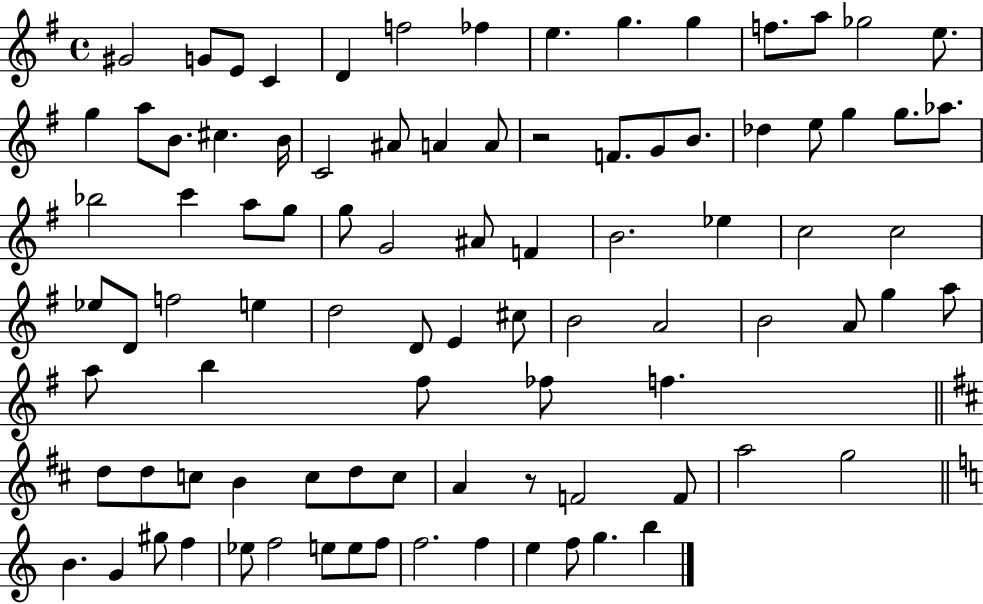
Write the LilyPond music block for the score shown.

{
  \clef treble
  \time 4/4
  \defaultTimeSignature
  \key g \major
  gis'2 g'8 e'8 c'4 | d'4 f''2 fes''4 | e''4. g''4. g''4 | f''8. a''8 ges''2 e''8. | \break g''4 a''8 b'8. cis''4. b'16 | c'2 ais'8 a'4 a'8 | r2 f'8. g'8 b'8. | des''4 e''8 g''4 g''8. aes''8. | \break bes''2 c'''4 a''8 g''8 | g''8 g'2 ais'8 f'4 | b'2. ees''4 | c''2 c''2 | \break ees''8 d'8 f''2 e''4 | d''2 d'8 e'4 cis''8 | b'2 a'2 | b'2 a'8 g''4 a''8 | \break a''8 b''4 fis''8 fes''8 f''4. | \bar "||" \break \key d \major d''8 d''8 c''8 b'4 c''8 d''8 c''8 | a'4 r8 f'2 f'8 | a''2 g''2 | \bar "||" \break \key a \minor b'4. g'4 gis''8 f''4 | ees''8 f''2 e''8 e''8 f''8 | f''2. f''4 | e''4 f''8 g''4. b''4 | \break \bar "|."
}